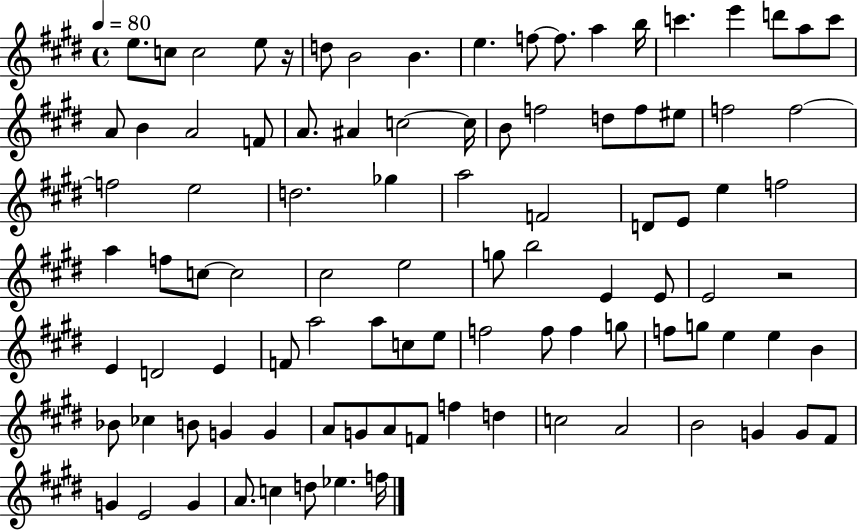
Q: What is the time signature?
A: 4/4